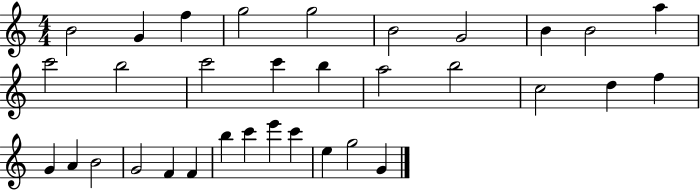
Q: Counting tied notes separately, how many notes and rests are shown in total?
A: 33